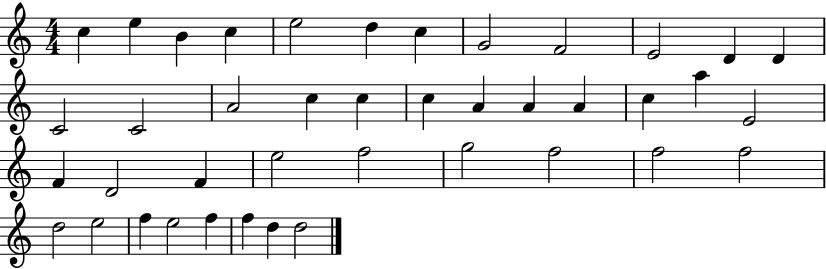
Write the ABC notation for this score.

X:1
T:
M:4/4
L:1/8
K:C
c2 e2 B2 c2 | e4 d2 c2 | G4 F4 | E4 D2 D2 |
C4 C4 | A4 c2 c2 | c2 A2 A2 A2 | c2 a2 E4 |
F2 D4 F2 | e4 f4 | g4 f4 | f4 f4 |
d4 e4 | f2 e4 f2 | f2 d2 d4 |]